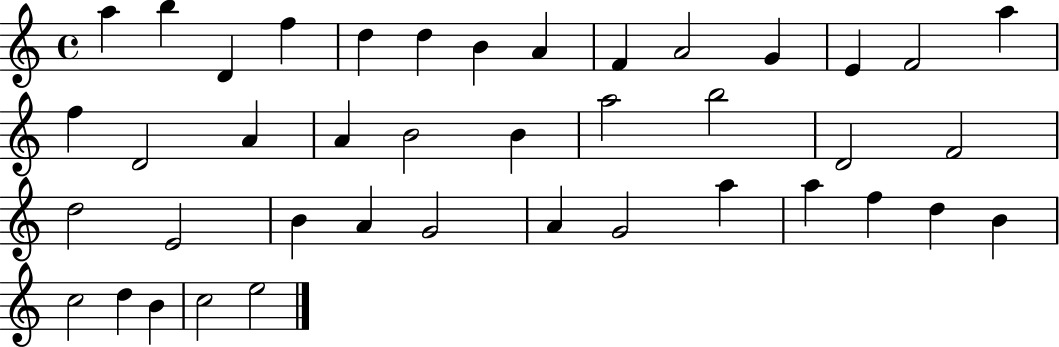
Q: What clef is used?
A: treble